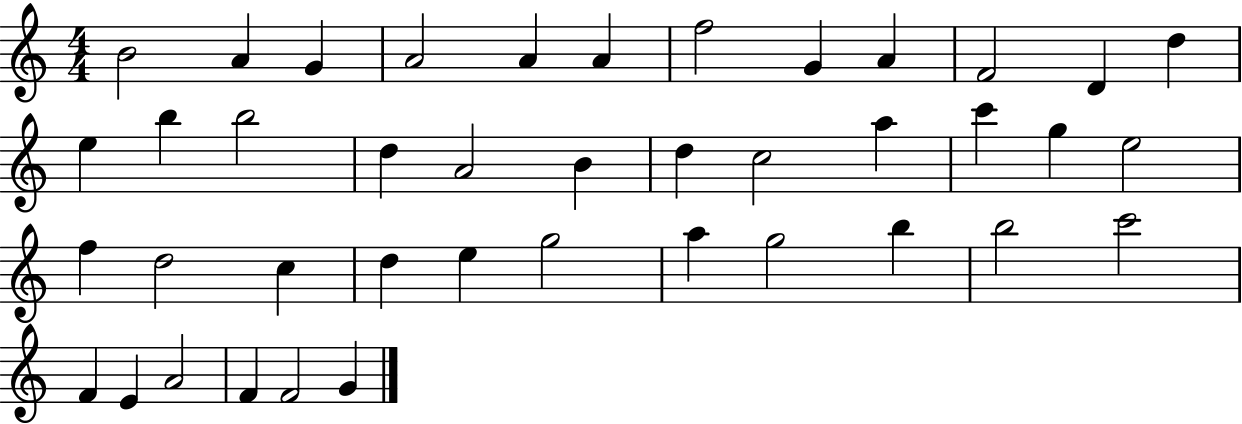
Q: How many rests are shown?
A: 0